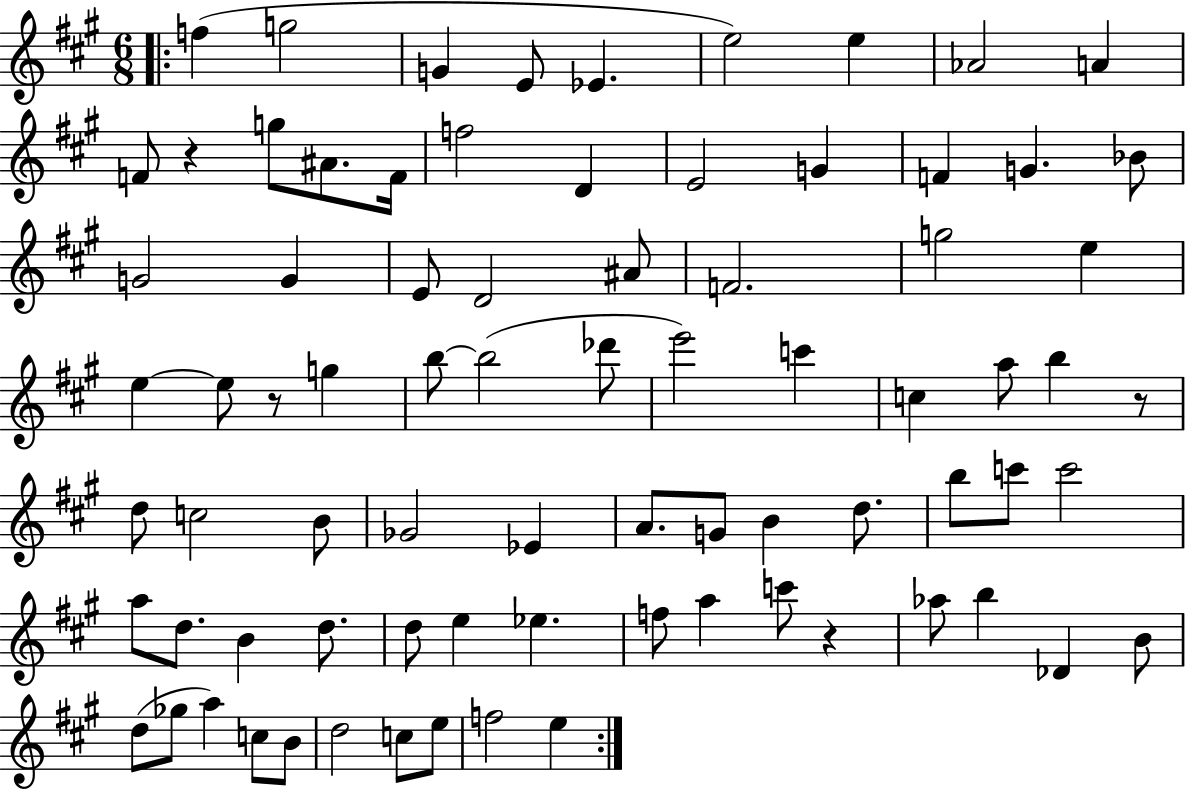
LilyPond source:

{
  \clef treble
  \numericTimeSignature
  \time 6/8
  \key a \major
  \repeat volta 2 { \bar ".|:" f''4( g''2 | g'4 e'8 ees'4. | e''2) e''4 | aes'2 a'4 | \break f'8 r4 g''8 ais'8. f'16 | f''2 d'4 | e'2 g'4 | f'4 g'4. bes'8 | \break g'2 g'4 | e'8 d'2 ais'8 | f'2. | g''2 e''4 | \break e''4~ e''8 r8 g''4 | b''8~ b''2( des'''8 | e'''2) c'''4 | c''4 a''8 b''4 r8 | \break d''8 c''2 b'8 | ges'2 ees'4 | a'8. g'8 b'4 d''8. | b''8 c'''8 c'''2 | \break a''8 d''8. b'4 d''8. | d''8 e''4 ees''4. | f''8 a''4 c'''8 r4 | aes''8 b''4 des'4 b'8 | \break d''8( ges''8 a''4) c''8 b'8 | d''2 c''8 e''8 | f''2 e''4 | }
}